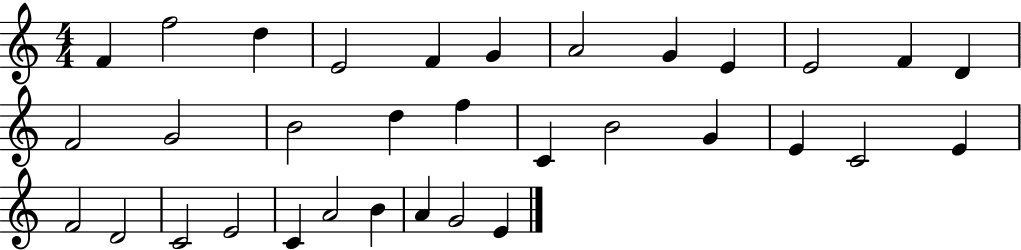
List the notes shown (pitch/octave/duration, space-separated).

F4/q F5/h D5/q E4/h F4/q G4/q A4/h G4/q E4/q E4/h F4/q D4/q F4/h G4/h B4/h D5/q F5/q C4/q B4/h G4/q E4/q C4/h E4/q F4/h D4/h C4/h E4/h C4/q A4/h B4/q A4/q G4/h E4/q